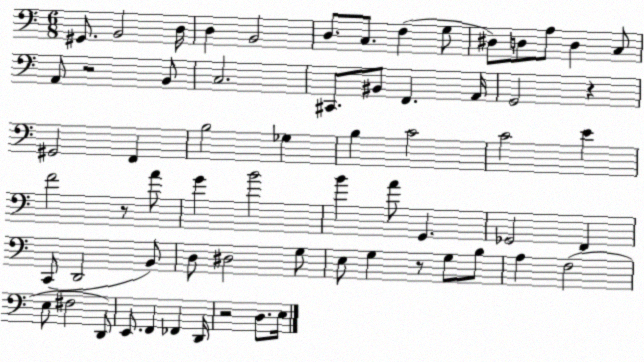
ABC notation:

X:1
T:
M:6/8
L:1/8
K:C clef=bass
^G,,3/2 B,,4 D,/2 | D,2 B,,4 | D,3/2 C,3/2 (F,2 G, | ^D,) =D, A, =D,2 C, |
A,, z4 B,, | C,6 | ^C,,3/2 ^B,, F,,3 A,,/2 | G,,4 z2 |
^G,,4 F,,2 | B,4 _G,2 | B,2 C4 | C4 E2 |
F4 z A | G2 B4 | B2 A G,,3 | _G,,4 F,,2 |
(C,, D,,4 B,,) | D, ^D,4 G, | E, G,2 z G, B, | A,2 (F,4 |
E, ^F,4 D,,) | E,,3/2 F,,2 _F,,2 D,,/2 | z4 D,3/2 E,/2 |]